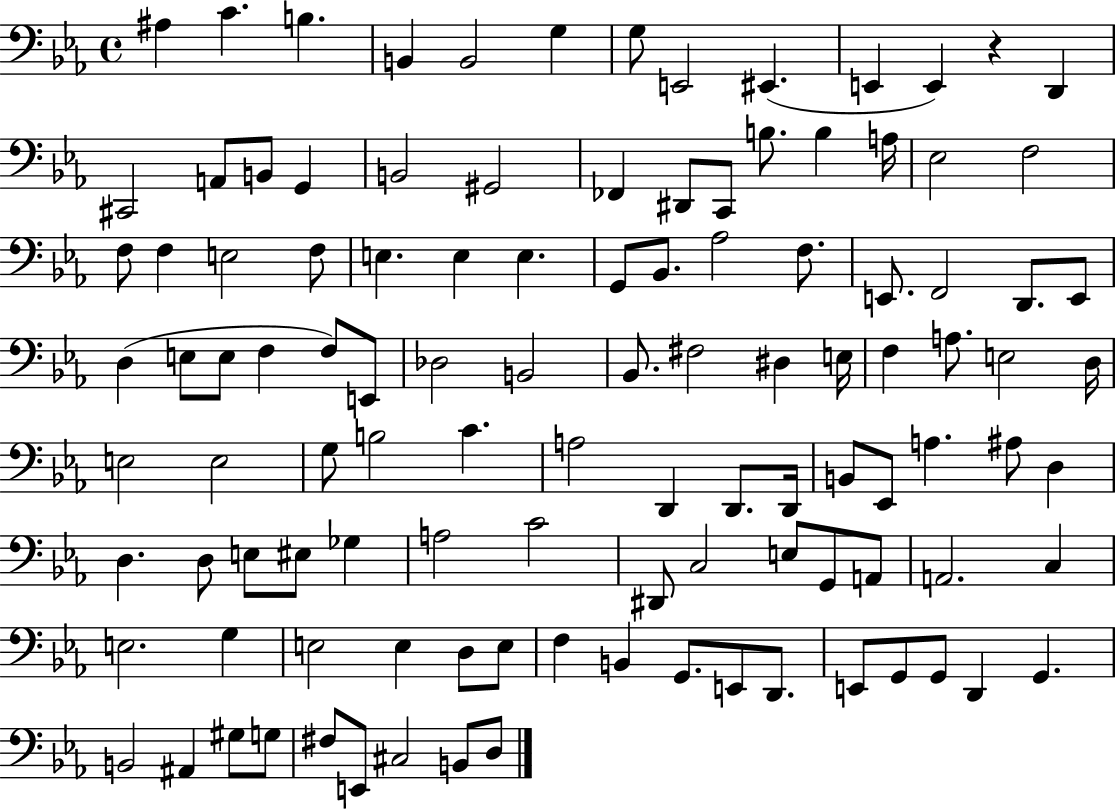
{
  \clef bass
  \time 4/4
  \defaultTimeSignature
  \key ees \major
  ais4 c'4. b4. | b,4 b,2 g4 | g8 e,2 eis,4.( | e,4 e,4) r4 d,4 | \break cis,2 a,8 b,8 g,4 | b,2 gis,2 | fes,4 dis,8 c,8 b8. b4 a16 | ees2 f2 | \break f8 f4 e2 f8 | e4. e4 e4. | g,8 bes,8. aes2 f8. | e,8. f,2 d,8. e,8 | \break d4( e8 e8 f4 f8) e,8 | des2 b,2 | bes,8. fis2 dis4 e16 | f4 a8. e2 d16 | \break e2 e2 | g8 b2 c'4. | a2 d,4 d,8. d,16 | b,8 ees,8 a4. ais8 d4 | \break d4. d8 e8 eis8 ges4 | a2 c'2 | dis,8 c2 e8 g,8 a,8 | a,2. c4 | \break e2. g4 | e2 e4 d8 e8 | f4 b,4 g,8. e,8 d,8. | e,8 g,8 g,8 d,4 g,4. | \break b,2 ais,4 gis8 g8 | fis8 e,8 cis2 b,8 d8 | \bar "|."
}